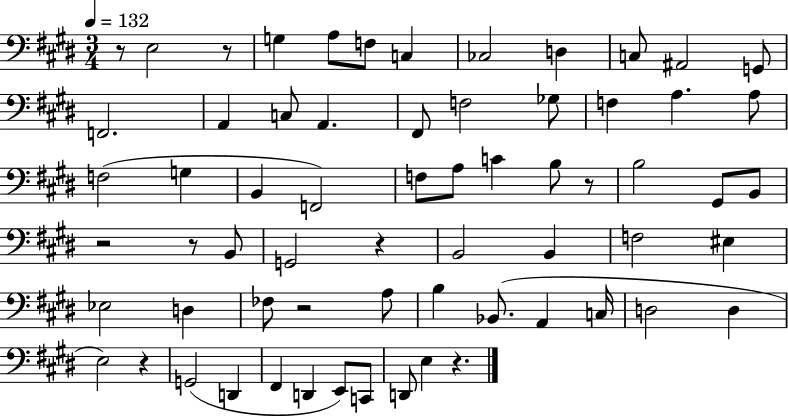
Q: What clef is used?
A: bass